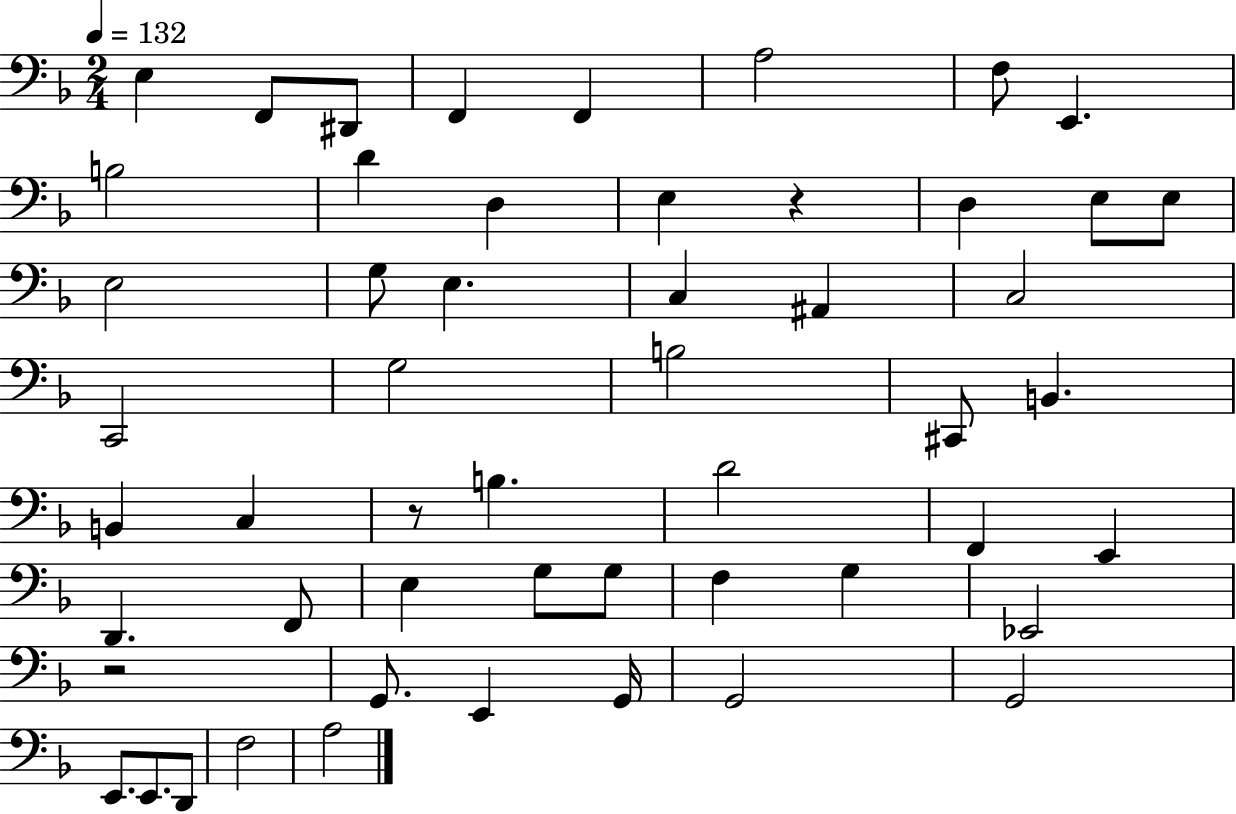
E3/q F2/e D#2/e F2/q F2/q A3/h F3/e E2/q. B3/h D4/q D3/q E3/q R/q D3/q E3/e E3/e E3/h G3/e E3/q. C3/q A#2/q C3/h C2/h G3/h B3/h C#2/e B2/q. B2/q C3/q R/e B3/q. D4/h F2/q E2/q D2/q. F2/e E3/q G3/e G3/e F3/q G3/q Eb2/h R/h G2/e. E2/q G2/s G2/h G2/h E2/e. E2/e. D2/e F3/h A3/h